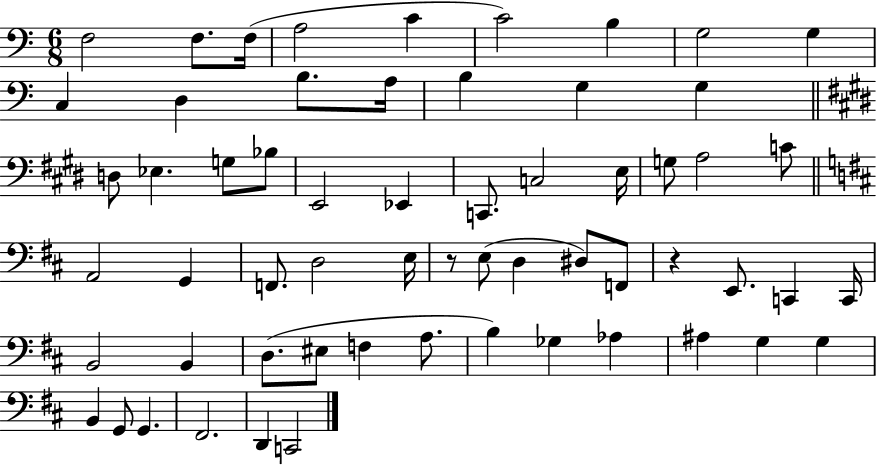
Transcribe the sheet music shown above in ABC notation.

X:1
T:
M:6/8
L:1/8
K:C clef=bass
F,4 F,3/2 (F,/2 | A,4 C2 | C4) B,2 | G,4 G,2 |
C,2 D,2 B,3/2 A,/2 | B,2 G,2 G,2 ||
K:E clef=bass
=D, _E,3 =G, _B, | E,,4 _E,,2 | =C,,3/2 =C,4 E,/2 | =G, A,4 =C ||
K:Bm clef=bass
A,,4 G,,2 | =F,,3/2 D,4 E,/2 | z (E, D,2 ^D,) =F,, | z2 E,,3/2 =C,,2 =C,,/2 |
B,,4 B,,2 | (D,3/2 ^E, =F,2 A,3/2 | B,2) _G,2 _A,2 | ^A,2 G,2 G,2 |
B,,2 G,, G,,3 | F,,6 | D,,2 =C,,4 |]